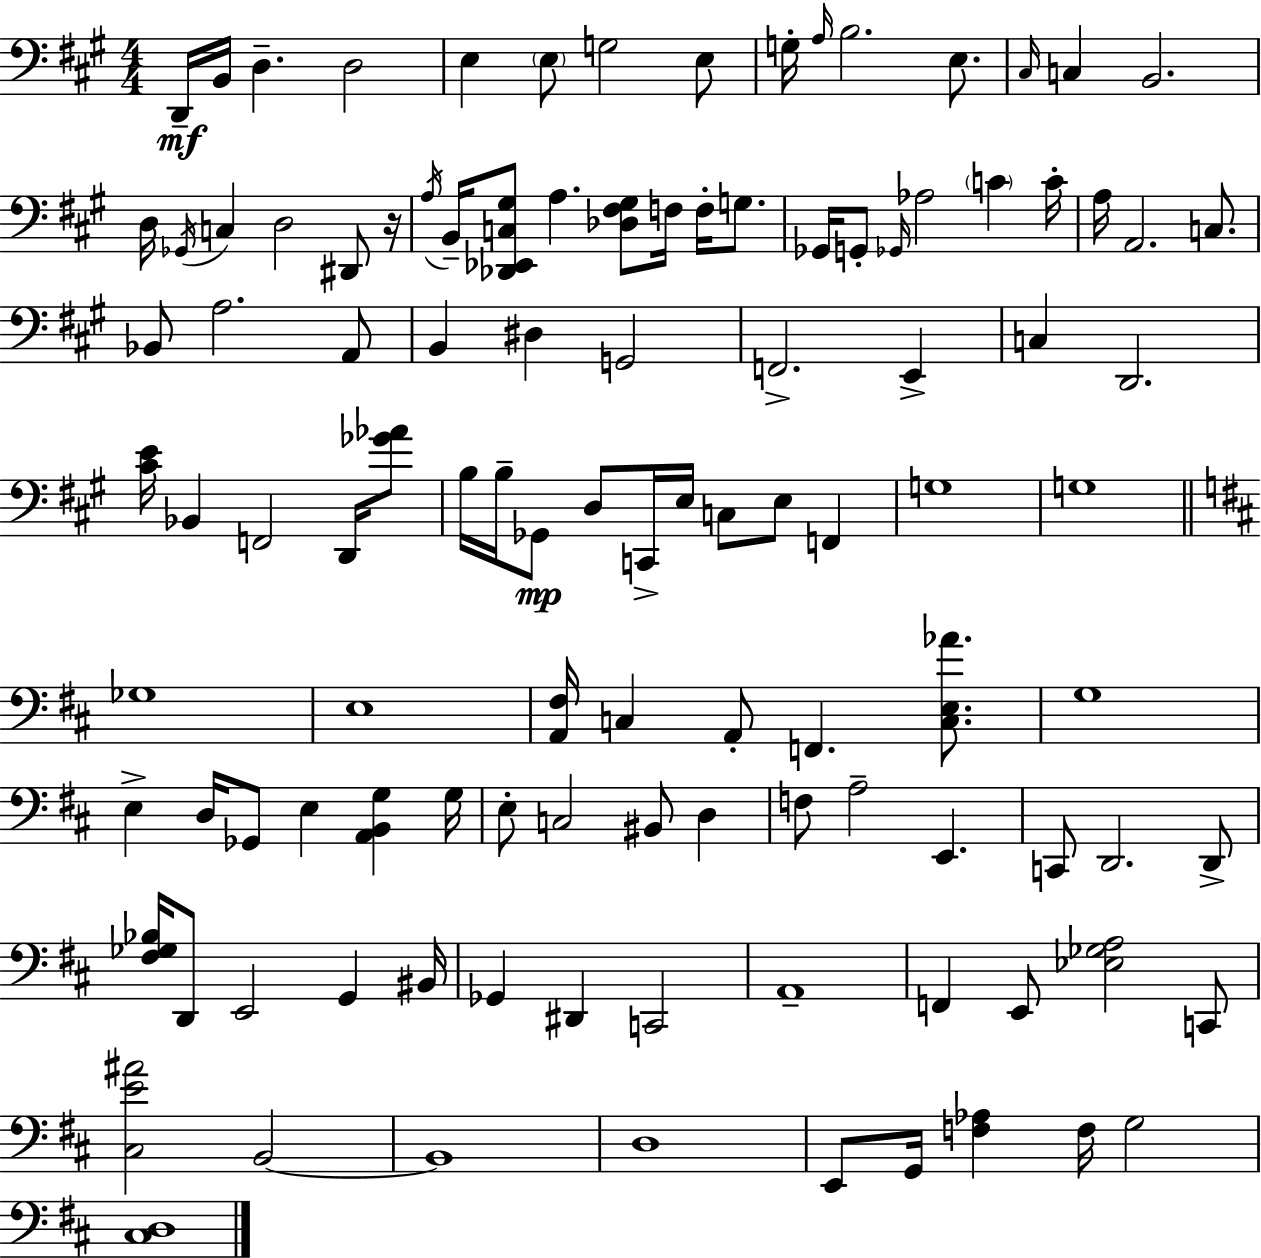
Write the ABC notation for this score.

X:1
T:
M:4/4
L:1/8
K:A clef=bass
!mf!!tenuto!D,,/2 B,,/2 !tenuto!D,3 D,4 | E,2 E, =G,4 E, | .=G,/2 {A,/2} B,6 E,3/2 | {C,/2} =C,2 B,,6 |
D,/2 {/_G,,/2} =C,2 D,4 ^D,, z/2 | {/A,/2} !tenuto!B,,/2 [_D,,_E,,=C,G,] A,3 [_D,F,G,] =F,/2 .=F,/2 =G,3/2 | _G,,/2 .=G,, {_G,,/2} _A,4 =C2 .=C/2 | A,/2 A,,6 =C,3/2 |
_B,, A,6 A,, | B,,2 ^D,2 =G,,4 | !accent!=F,,6 !accent!E,,2 | =C,2 D,,6 |
[CE]/2 _B,,2 =F,,4 D,,/2 [_G_A] | B,/2 !tenuto!B,/2 !mp!_G,, D, !accent!=C,,/2 E,/2 =C, E, =F,,2 | =G,8 | =G,8 ||
K:D clef=bass
_G,8 | E,8 | [A,,F,]/2 =C,2 .A,, =F,,3 [=C,E,_A]3/2 | G,8 |
!accent!E,2 D,/2 _G,, E,2 [A,,B,,=G,]2 =G,/2 | .E, =C,4 ^B,, D,2 | =F, !tenuto!A,4 E,,3 | =C,, D,,6 !accent!D,, |
[F,_G,_B,]/2 D,, E,,4 =G,,2 ^B,,/2 | _G,,2 ^D,,2 =C,,4 | !tenuto!A,,8 | =F,,2 E,, [_E,_G,A,]4 =C,, |
[C,E^A]4 B,,4- | B,,8 | D,8 | E,, G,,/2 [=F,_A,]2 =F,/2 G,4 |
[C,D,]8 |]